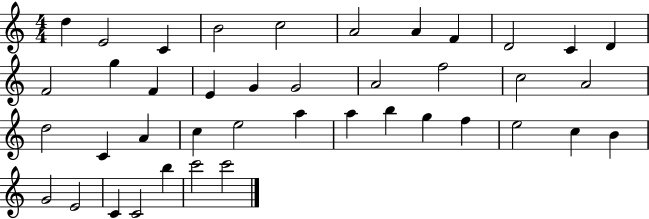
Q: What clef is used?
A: treble